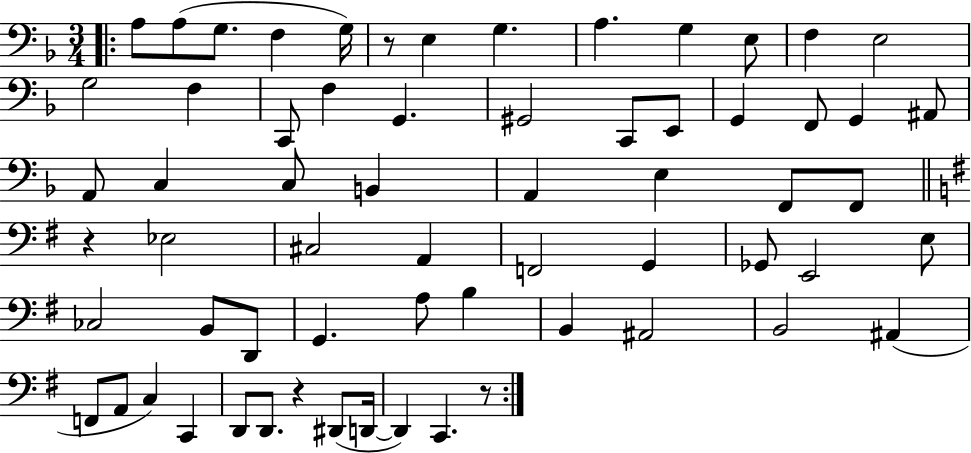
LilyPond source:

{
  \clef bass
  \numericTimeSignature
  \time 3/4
  \key f \major
  \repeat volta 2 { \bar ".|:" a8 a8( g8. f4 g16) | r8 e4 g4. | a4. g4 e8 | f4 e2 | \break g2 f4 | c,8 f4 g,4. | gis,2 c,8 e,8 | g,4 f,8 g,4 ais,8 | \break a,8 c4 c8 b,4 | a,4 e4 f,8 f,8 | \bar "||" \break \key g \major r4 ees2 | cis2 a,4 | f,2 g,4 | ges,8 e,2 e8 | \break ces2 b,8 d,8 | g,4. a8 b4 | b,4 ais,2 | b,2 ais,4( | \break f,8 a,8 c4) c,4 | d,8 d,8. r4 dis,8( d,16~ | d,4) c,4. r8 | }
}